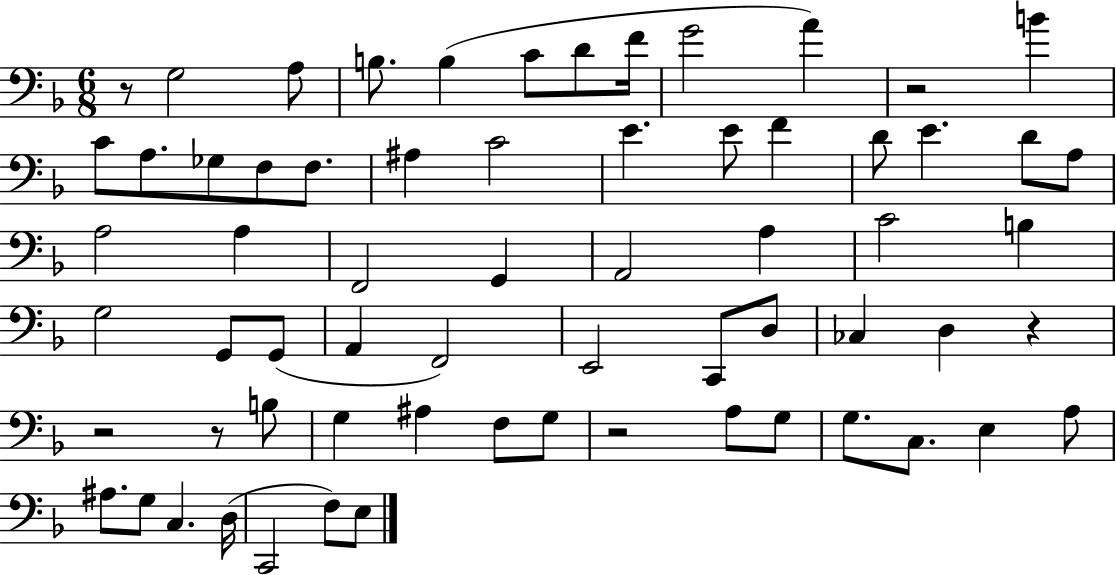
R/e G3/h A3/e B3/e. B3/q C4/e D4/e F4/s G4/h A4/q R/h B4/q C4/e A3/e. Gb3/e F3/e F3/e. A#3/q C4/h E4/q. E4/e F4/q D4/e E4/q. D4/e A3/e A3/h A3/q F2/h G2/q A2/h A3/q C4/h B3/q G3/h G2/e G2/e A2/q F2/h E2/h C2/e D3/e Cb3/q D3/q R/q R/h R/e B3/e G3/q A#3/q F3/e G3/e R/h A3/e G3/e G3/e. C3/e. E3/q A3/e A#3/e. G3/e C3/q. D3/s C2/h F3/e E3/e